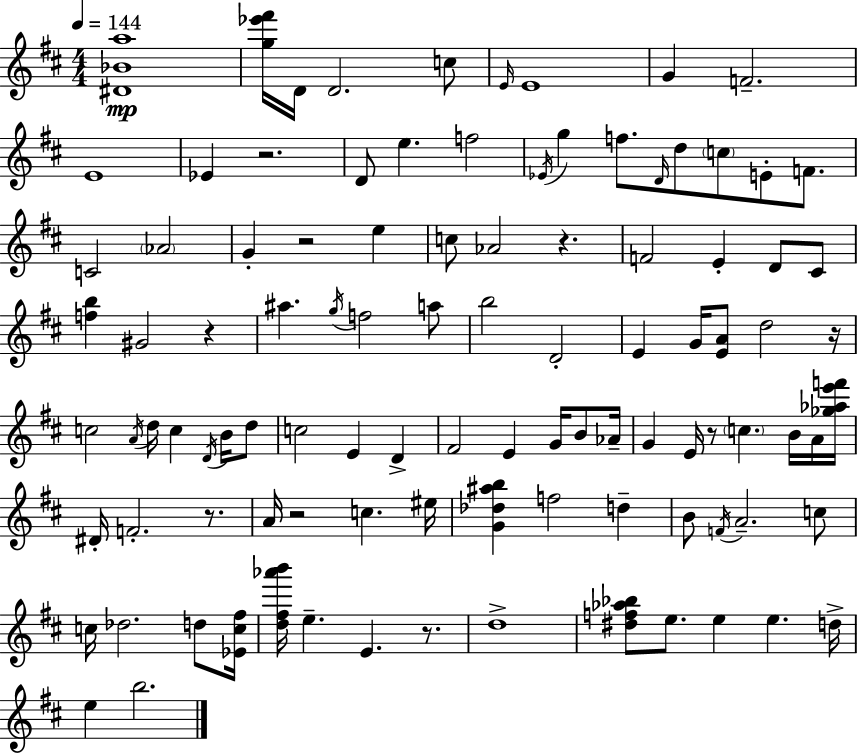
{
  \clef treble
  \numericTimeSignature
  \time 4/4
  \key d \major
  \tempo 4 = 144
  <dis' bes' a''>1\mp | <g'' ees''' fis'''>16 d'16 d'2. c''8 | \grace { e'16 } e'1 | g'4 f'2.-- | \break e'1 | ees'4 r2. | d'8 e''4. f''2 | \acciaccatura { ees'16 } g''4 f''8. \grace { d'16 } d''8 \parenthesize c''8 e'8-. f'8. | \break c'2 \parenthesize aes'2 | g'4-. r2 e''4 | c''8 aes'2 r4. | f'2 e'4-. d'8 cis'8 | \break <f'' b''>4 gis'2 r4 | ais''4. \acciaccatura { g''16 } f''2 a''8 | b''2 d'2-. | e'4 g'16 <e' a'>8 d''2 r16 | \break c''2 \acciaccatura { a'16 } d''16 c''4 \acciaccatura { d'16 } b'16 d''8 | c''2 e'4 d'4-> | fis'2 e'4 g'16 b'8 aes'16-- | g'4 e'16 r8 \parenthesize c''4. b'16 a'16 <ges'' aes'' e''' f'''>16 | \break dis'16-. f'2.-. r8. | a'16 r2 c''4. eis''16 | <g' des'' ais'' b''>4 f''2 d''4-- | b'8 \acciaccatura { f'16 } a'2.-- c''8 | \break c''16 des''2. d''8 <ees' c'' fis''>16 | <d'' fis'' aes''' b'''>16 e''4.-- e'4. r8. | d''1-> | <dis'' f'' aes'' bes''>8 e''8. e''4 e''4. d''16-> | \break e''4 b''2. | \bar "|."
}